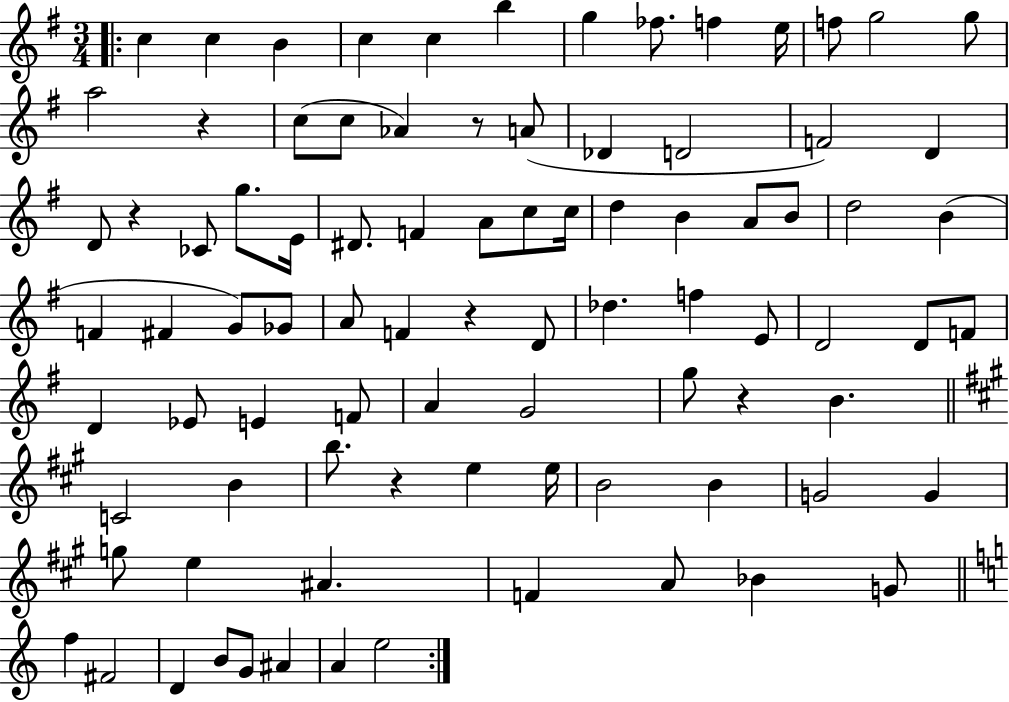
{
  \clef treble
  \numericTimeSignature
  \time 3/4
  \key g \major
  \repeat volta 2 { \bar ".|:" c''4 c''4 b'4 | c''4 c''4 b''4 | g''4 fes''8. f''4 e''16 | f''8 g''2 g''8 | \break a''2 r4 | c''8( c''8 aes'4) r8 a'8( | des'4 d'2 | f'2) d'4 | \break d'8 r4 ces'8 g''8. e'16 | dis'8. f'4 a'8 c''8 c''16 | d''4 b'4 a'8 b'8 | d''2 b'4( | \break f'4 fis'4 g'8) ges'8 | a'8 f'4 r4 d'8 | des''4. f''4 e'8 | d'2 d'8 f'8 | \break d'4 ees'8 e'4 f'8 | a'4 g'2 | g''8 r4 b'4. | \bar "||" \break \key a \major c'2 b'4 | b''8. r4 e''4 e''16 | b'2 b'4 | g'2 g'4 | \break g''8 e''4 ais'4. | f'4 a'8 bes'4 g'8 | \bar "||" \break \key c \major f''4 fis'2 | d'4 b'8 g'8 ais'4 | a'4 e''2 | }
}